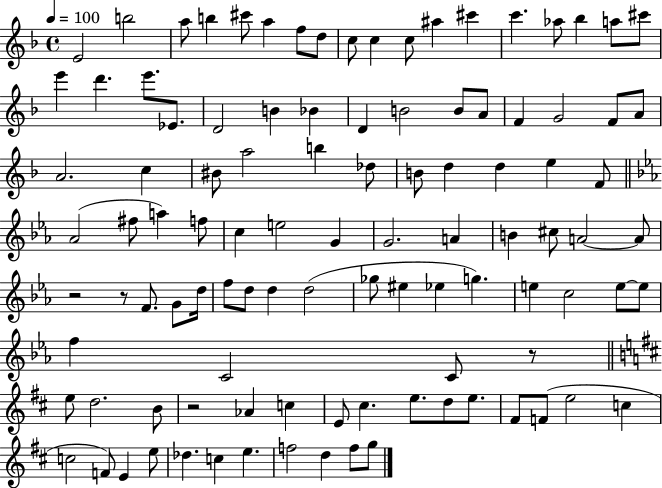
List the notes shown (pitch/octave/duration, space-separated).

E4/h B5/h A5/e B5/q C#6/e A5/q F5/e D5/e C5/e C5/q C5/e A#5/q C#6/q C6/q. Ab5/e Bb5/q A5/e C#6/e E6/q D6/q. E6/e. Eb4/e. D4/h B4/q Bb4/q D4/q B4/h B4/e A4/e F4/q G4/h F4/e A4/e A4/h. C5/q B#4/e A5/h B5/q Db5/e B4/e D5/q D5/q E5/q F4/e Ab4/h F#5/e A5/q F5/e C5/q E5/h G4/q G4/h. A4/q B4/q C#5/e A4/h A4/e R/h R/e F4/e. G4/e D5/s F5/e D5/e D5/q D5/h Gb5/e E#5/q Eb5/q G5/q. E5/q C5/h E5/e E5/e F5/q C4/h C4/e R/e E5/e D5/h. B4/e R/h Ab4/q C5/q E4/e C#5/q. E5/e. D5/e E5/e. F#4/e F4/e E5/h C5/q C5/h F4/e E4/q E5/e Db5/q. C5/q E5/q. F5/h D5/q F5/e G5/e